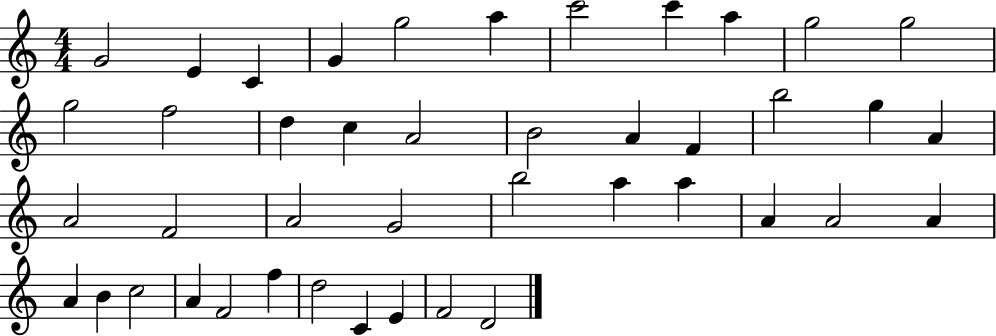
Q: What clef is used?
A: treble